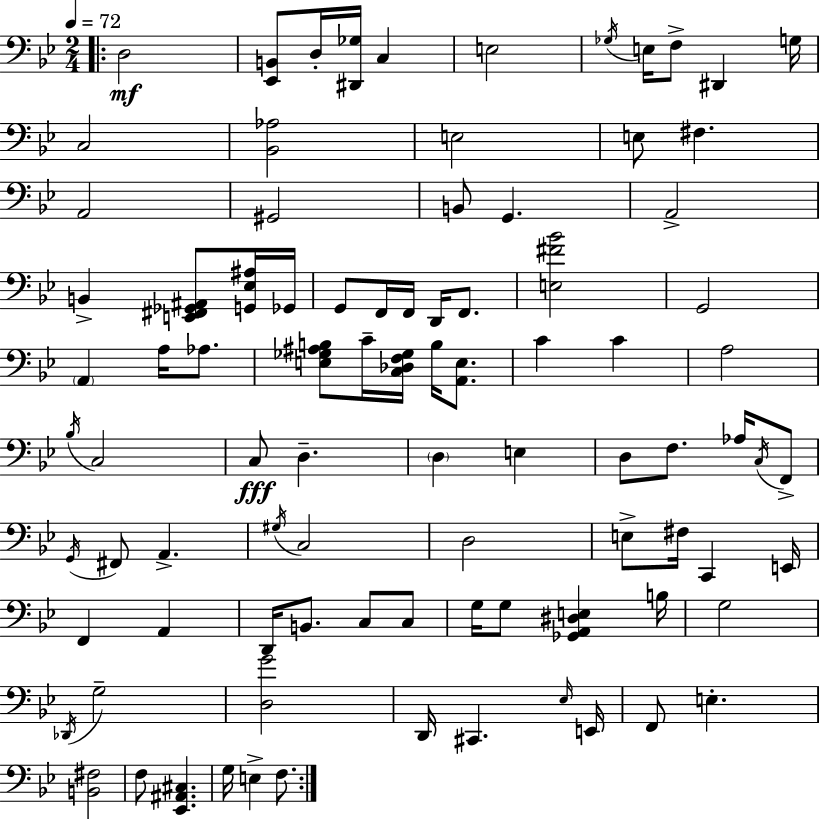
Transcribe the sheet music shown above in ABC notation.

X:1
T:
M:2/4
L:1/8
Q:1/4=72
K:Gm clef=bass
|: !mf!D,4 | [E,,=B,,] .D,/2 [^D,,_G,]/2 C,2 | =E,4 | {/_G,/2} =E,/2 !accent!F, ^D,,2 =G,/2 |
C,4 | [B,,_A,]4 | =E,4 | =E, ^F,3 |
A,,4 | ^G,,4 | =B,, G,,3 | !accent!A,,4 |
!accent!=B,,2 [=E,,^F,,_G,,^A,,] [=G,,_E,^A,]/2 _G,,/2 | G,, F,,/2 F,,/2 D,,/2 F,,3/2 | [=E,^FB]4 | G,,4 |
A,,2 A,/2 _A,3/2 | [=E,_G,^A,=B,] !tenuto!C/2 [C,_D,F,_G,]/2 =B,/2 [=A,,=E,]3/2 | C2 C2 | A,4 |
{/B,/2} C,4 | !fff!C, !tenuto!D,3 | D,2 =E,2 | D, F,3/2 _A,/2 {/C,/2} !accent!F,, |
{/G,,/2} ^F,, !accent!A,,3 | {/^G,/2} C,4 | D,4 | !accent!=E, ^F,/2 C,,2 =E,,/2 |
F,,2 A,,2 | D,,/2 =B,,3/2 C, C, | G,/2 G, [_G,,A,,^D,=E,]2 =B,/2 | G,4 |
{/_D,,/2} !tenuto!G,4 | [D,G]4 | D,,/2 ^C,,3 {E,/2} =E,,/2 | F,, .=E,3 |
[=B,,^F,]4 | F, [E,,^A,,^C,]3 | G,/2 !accent!=E,2 F,3/2 :|